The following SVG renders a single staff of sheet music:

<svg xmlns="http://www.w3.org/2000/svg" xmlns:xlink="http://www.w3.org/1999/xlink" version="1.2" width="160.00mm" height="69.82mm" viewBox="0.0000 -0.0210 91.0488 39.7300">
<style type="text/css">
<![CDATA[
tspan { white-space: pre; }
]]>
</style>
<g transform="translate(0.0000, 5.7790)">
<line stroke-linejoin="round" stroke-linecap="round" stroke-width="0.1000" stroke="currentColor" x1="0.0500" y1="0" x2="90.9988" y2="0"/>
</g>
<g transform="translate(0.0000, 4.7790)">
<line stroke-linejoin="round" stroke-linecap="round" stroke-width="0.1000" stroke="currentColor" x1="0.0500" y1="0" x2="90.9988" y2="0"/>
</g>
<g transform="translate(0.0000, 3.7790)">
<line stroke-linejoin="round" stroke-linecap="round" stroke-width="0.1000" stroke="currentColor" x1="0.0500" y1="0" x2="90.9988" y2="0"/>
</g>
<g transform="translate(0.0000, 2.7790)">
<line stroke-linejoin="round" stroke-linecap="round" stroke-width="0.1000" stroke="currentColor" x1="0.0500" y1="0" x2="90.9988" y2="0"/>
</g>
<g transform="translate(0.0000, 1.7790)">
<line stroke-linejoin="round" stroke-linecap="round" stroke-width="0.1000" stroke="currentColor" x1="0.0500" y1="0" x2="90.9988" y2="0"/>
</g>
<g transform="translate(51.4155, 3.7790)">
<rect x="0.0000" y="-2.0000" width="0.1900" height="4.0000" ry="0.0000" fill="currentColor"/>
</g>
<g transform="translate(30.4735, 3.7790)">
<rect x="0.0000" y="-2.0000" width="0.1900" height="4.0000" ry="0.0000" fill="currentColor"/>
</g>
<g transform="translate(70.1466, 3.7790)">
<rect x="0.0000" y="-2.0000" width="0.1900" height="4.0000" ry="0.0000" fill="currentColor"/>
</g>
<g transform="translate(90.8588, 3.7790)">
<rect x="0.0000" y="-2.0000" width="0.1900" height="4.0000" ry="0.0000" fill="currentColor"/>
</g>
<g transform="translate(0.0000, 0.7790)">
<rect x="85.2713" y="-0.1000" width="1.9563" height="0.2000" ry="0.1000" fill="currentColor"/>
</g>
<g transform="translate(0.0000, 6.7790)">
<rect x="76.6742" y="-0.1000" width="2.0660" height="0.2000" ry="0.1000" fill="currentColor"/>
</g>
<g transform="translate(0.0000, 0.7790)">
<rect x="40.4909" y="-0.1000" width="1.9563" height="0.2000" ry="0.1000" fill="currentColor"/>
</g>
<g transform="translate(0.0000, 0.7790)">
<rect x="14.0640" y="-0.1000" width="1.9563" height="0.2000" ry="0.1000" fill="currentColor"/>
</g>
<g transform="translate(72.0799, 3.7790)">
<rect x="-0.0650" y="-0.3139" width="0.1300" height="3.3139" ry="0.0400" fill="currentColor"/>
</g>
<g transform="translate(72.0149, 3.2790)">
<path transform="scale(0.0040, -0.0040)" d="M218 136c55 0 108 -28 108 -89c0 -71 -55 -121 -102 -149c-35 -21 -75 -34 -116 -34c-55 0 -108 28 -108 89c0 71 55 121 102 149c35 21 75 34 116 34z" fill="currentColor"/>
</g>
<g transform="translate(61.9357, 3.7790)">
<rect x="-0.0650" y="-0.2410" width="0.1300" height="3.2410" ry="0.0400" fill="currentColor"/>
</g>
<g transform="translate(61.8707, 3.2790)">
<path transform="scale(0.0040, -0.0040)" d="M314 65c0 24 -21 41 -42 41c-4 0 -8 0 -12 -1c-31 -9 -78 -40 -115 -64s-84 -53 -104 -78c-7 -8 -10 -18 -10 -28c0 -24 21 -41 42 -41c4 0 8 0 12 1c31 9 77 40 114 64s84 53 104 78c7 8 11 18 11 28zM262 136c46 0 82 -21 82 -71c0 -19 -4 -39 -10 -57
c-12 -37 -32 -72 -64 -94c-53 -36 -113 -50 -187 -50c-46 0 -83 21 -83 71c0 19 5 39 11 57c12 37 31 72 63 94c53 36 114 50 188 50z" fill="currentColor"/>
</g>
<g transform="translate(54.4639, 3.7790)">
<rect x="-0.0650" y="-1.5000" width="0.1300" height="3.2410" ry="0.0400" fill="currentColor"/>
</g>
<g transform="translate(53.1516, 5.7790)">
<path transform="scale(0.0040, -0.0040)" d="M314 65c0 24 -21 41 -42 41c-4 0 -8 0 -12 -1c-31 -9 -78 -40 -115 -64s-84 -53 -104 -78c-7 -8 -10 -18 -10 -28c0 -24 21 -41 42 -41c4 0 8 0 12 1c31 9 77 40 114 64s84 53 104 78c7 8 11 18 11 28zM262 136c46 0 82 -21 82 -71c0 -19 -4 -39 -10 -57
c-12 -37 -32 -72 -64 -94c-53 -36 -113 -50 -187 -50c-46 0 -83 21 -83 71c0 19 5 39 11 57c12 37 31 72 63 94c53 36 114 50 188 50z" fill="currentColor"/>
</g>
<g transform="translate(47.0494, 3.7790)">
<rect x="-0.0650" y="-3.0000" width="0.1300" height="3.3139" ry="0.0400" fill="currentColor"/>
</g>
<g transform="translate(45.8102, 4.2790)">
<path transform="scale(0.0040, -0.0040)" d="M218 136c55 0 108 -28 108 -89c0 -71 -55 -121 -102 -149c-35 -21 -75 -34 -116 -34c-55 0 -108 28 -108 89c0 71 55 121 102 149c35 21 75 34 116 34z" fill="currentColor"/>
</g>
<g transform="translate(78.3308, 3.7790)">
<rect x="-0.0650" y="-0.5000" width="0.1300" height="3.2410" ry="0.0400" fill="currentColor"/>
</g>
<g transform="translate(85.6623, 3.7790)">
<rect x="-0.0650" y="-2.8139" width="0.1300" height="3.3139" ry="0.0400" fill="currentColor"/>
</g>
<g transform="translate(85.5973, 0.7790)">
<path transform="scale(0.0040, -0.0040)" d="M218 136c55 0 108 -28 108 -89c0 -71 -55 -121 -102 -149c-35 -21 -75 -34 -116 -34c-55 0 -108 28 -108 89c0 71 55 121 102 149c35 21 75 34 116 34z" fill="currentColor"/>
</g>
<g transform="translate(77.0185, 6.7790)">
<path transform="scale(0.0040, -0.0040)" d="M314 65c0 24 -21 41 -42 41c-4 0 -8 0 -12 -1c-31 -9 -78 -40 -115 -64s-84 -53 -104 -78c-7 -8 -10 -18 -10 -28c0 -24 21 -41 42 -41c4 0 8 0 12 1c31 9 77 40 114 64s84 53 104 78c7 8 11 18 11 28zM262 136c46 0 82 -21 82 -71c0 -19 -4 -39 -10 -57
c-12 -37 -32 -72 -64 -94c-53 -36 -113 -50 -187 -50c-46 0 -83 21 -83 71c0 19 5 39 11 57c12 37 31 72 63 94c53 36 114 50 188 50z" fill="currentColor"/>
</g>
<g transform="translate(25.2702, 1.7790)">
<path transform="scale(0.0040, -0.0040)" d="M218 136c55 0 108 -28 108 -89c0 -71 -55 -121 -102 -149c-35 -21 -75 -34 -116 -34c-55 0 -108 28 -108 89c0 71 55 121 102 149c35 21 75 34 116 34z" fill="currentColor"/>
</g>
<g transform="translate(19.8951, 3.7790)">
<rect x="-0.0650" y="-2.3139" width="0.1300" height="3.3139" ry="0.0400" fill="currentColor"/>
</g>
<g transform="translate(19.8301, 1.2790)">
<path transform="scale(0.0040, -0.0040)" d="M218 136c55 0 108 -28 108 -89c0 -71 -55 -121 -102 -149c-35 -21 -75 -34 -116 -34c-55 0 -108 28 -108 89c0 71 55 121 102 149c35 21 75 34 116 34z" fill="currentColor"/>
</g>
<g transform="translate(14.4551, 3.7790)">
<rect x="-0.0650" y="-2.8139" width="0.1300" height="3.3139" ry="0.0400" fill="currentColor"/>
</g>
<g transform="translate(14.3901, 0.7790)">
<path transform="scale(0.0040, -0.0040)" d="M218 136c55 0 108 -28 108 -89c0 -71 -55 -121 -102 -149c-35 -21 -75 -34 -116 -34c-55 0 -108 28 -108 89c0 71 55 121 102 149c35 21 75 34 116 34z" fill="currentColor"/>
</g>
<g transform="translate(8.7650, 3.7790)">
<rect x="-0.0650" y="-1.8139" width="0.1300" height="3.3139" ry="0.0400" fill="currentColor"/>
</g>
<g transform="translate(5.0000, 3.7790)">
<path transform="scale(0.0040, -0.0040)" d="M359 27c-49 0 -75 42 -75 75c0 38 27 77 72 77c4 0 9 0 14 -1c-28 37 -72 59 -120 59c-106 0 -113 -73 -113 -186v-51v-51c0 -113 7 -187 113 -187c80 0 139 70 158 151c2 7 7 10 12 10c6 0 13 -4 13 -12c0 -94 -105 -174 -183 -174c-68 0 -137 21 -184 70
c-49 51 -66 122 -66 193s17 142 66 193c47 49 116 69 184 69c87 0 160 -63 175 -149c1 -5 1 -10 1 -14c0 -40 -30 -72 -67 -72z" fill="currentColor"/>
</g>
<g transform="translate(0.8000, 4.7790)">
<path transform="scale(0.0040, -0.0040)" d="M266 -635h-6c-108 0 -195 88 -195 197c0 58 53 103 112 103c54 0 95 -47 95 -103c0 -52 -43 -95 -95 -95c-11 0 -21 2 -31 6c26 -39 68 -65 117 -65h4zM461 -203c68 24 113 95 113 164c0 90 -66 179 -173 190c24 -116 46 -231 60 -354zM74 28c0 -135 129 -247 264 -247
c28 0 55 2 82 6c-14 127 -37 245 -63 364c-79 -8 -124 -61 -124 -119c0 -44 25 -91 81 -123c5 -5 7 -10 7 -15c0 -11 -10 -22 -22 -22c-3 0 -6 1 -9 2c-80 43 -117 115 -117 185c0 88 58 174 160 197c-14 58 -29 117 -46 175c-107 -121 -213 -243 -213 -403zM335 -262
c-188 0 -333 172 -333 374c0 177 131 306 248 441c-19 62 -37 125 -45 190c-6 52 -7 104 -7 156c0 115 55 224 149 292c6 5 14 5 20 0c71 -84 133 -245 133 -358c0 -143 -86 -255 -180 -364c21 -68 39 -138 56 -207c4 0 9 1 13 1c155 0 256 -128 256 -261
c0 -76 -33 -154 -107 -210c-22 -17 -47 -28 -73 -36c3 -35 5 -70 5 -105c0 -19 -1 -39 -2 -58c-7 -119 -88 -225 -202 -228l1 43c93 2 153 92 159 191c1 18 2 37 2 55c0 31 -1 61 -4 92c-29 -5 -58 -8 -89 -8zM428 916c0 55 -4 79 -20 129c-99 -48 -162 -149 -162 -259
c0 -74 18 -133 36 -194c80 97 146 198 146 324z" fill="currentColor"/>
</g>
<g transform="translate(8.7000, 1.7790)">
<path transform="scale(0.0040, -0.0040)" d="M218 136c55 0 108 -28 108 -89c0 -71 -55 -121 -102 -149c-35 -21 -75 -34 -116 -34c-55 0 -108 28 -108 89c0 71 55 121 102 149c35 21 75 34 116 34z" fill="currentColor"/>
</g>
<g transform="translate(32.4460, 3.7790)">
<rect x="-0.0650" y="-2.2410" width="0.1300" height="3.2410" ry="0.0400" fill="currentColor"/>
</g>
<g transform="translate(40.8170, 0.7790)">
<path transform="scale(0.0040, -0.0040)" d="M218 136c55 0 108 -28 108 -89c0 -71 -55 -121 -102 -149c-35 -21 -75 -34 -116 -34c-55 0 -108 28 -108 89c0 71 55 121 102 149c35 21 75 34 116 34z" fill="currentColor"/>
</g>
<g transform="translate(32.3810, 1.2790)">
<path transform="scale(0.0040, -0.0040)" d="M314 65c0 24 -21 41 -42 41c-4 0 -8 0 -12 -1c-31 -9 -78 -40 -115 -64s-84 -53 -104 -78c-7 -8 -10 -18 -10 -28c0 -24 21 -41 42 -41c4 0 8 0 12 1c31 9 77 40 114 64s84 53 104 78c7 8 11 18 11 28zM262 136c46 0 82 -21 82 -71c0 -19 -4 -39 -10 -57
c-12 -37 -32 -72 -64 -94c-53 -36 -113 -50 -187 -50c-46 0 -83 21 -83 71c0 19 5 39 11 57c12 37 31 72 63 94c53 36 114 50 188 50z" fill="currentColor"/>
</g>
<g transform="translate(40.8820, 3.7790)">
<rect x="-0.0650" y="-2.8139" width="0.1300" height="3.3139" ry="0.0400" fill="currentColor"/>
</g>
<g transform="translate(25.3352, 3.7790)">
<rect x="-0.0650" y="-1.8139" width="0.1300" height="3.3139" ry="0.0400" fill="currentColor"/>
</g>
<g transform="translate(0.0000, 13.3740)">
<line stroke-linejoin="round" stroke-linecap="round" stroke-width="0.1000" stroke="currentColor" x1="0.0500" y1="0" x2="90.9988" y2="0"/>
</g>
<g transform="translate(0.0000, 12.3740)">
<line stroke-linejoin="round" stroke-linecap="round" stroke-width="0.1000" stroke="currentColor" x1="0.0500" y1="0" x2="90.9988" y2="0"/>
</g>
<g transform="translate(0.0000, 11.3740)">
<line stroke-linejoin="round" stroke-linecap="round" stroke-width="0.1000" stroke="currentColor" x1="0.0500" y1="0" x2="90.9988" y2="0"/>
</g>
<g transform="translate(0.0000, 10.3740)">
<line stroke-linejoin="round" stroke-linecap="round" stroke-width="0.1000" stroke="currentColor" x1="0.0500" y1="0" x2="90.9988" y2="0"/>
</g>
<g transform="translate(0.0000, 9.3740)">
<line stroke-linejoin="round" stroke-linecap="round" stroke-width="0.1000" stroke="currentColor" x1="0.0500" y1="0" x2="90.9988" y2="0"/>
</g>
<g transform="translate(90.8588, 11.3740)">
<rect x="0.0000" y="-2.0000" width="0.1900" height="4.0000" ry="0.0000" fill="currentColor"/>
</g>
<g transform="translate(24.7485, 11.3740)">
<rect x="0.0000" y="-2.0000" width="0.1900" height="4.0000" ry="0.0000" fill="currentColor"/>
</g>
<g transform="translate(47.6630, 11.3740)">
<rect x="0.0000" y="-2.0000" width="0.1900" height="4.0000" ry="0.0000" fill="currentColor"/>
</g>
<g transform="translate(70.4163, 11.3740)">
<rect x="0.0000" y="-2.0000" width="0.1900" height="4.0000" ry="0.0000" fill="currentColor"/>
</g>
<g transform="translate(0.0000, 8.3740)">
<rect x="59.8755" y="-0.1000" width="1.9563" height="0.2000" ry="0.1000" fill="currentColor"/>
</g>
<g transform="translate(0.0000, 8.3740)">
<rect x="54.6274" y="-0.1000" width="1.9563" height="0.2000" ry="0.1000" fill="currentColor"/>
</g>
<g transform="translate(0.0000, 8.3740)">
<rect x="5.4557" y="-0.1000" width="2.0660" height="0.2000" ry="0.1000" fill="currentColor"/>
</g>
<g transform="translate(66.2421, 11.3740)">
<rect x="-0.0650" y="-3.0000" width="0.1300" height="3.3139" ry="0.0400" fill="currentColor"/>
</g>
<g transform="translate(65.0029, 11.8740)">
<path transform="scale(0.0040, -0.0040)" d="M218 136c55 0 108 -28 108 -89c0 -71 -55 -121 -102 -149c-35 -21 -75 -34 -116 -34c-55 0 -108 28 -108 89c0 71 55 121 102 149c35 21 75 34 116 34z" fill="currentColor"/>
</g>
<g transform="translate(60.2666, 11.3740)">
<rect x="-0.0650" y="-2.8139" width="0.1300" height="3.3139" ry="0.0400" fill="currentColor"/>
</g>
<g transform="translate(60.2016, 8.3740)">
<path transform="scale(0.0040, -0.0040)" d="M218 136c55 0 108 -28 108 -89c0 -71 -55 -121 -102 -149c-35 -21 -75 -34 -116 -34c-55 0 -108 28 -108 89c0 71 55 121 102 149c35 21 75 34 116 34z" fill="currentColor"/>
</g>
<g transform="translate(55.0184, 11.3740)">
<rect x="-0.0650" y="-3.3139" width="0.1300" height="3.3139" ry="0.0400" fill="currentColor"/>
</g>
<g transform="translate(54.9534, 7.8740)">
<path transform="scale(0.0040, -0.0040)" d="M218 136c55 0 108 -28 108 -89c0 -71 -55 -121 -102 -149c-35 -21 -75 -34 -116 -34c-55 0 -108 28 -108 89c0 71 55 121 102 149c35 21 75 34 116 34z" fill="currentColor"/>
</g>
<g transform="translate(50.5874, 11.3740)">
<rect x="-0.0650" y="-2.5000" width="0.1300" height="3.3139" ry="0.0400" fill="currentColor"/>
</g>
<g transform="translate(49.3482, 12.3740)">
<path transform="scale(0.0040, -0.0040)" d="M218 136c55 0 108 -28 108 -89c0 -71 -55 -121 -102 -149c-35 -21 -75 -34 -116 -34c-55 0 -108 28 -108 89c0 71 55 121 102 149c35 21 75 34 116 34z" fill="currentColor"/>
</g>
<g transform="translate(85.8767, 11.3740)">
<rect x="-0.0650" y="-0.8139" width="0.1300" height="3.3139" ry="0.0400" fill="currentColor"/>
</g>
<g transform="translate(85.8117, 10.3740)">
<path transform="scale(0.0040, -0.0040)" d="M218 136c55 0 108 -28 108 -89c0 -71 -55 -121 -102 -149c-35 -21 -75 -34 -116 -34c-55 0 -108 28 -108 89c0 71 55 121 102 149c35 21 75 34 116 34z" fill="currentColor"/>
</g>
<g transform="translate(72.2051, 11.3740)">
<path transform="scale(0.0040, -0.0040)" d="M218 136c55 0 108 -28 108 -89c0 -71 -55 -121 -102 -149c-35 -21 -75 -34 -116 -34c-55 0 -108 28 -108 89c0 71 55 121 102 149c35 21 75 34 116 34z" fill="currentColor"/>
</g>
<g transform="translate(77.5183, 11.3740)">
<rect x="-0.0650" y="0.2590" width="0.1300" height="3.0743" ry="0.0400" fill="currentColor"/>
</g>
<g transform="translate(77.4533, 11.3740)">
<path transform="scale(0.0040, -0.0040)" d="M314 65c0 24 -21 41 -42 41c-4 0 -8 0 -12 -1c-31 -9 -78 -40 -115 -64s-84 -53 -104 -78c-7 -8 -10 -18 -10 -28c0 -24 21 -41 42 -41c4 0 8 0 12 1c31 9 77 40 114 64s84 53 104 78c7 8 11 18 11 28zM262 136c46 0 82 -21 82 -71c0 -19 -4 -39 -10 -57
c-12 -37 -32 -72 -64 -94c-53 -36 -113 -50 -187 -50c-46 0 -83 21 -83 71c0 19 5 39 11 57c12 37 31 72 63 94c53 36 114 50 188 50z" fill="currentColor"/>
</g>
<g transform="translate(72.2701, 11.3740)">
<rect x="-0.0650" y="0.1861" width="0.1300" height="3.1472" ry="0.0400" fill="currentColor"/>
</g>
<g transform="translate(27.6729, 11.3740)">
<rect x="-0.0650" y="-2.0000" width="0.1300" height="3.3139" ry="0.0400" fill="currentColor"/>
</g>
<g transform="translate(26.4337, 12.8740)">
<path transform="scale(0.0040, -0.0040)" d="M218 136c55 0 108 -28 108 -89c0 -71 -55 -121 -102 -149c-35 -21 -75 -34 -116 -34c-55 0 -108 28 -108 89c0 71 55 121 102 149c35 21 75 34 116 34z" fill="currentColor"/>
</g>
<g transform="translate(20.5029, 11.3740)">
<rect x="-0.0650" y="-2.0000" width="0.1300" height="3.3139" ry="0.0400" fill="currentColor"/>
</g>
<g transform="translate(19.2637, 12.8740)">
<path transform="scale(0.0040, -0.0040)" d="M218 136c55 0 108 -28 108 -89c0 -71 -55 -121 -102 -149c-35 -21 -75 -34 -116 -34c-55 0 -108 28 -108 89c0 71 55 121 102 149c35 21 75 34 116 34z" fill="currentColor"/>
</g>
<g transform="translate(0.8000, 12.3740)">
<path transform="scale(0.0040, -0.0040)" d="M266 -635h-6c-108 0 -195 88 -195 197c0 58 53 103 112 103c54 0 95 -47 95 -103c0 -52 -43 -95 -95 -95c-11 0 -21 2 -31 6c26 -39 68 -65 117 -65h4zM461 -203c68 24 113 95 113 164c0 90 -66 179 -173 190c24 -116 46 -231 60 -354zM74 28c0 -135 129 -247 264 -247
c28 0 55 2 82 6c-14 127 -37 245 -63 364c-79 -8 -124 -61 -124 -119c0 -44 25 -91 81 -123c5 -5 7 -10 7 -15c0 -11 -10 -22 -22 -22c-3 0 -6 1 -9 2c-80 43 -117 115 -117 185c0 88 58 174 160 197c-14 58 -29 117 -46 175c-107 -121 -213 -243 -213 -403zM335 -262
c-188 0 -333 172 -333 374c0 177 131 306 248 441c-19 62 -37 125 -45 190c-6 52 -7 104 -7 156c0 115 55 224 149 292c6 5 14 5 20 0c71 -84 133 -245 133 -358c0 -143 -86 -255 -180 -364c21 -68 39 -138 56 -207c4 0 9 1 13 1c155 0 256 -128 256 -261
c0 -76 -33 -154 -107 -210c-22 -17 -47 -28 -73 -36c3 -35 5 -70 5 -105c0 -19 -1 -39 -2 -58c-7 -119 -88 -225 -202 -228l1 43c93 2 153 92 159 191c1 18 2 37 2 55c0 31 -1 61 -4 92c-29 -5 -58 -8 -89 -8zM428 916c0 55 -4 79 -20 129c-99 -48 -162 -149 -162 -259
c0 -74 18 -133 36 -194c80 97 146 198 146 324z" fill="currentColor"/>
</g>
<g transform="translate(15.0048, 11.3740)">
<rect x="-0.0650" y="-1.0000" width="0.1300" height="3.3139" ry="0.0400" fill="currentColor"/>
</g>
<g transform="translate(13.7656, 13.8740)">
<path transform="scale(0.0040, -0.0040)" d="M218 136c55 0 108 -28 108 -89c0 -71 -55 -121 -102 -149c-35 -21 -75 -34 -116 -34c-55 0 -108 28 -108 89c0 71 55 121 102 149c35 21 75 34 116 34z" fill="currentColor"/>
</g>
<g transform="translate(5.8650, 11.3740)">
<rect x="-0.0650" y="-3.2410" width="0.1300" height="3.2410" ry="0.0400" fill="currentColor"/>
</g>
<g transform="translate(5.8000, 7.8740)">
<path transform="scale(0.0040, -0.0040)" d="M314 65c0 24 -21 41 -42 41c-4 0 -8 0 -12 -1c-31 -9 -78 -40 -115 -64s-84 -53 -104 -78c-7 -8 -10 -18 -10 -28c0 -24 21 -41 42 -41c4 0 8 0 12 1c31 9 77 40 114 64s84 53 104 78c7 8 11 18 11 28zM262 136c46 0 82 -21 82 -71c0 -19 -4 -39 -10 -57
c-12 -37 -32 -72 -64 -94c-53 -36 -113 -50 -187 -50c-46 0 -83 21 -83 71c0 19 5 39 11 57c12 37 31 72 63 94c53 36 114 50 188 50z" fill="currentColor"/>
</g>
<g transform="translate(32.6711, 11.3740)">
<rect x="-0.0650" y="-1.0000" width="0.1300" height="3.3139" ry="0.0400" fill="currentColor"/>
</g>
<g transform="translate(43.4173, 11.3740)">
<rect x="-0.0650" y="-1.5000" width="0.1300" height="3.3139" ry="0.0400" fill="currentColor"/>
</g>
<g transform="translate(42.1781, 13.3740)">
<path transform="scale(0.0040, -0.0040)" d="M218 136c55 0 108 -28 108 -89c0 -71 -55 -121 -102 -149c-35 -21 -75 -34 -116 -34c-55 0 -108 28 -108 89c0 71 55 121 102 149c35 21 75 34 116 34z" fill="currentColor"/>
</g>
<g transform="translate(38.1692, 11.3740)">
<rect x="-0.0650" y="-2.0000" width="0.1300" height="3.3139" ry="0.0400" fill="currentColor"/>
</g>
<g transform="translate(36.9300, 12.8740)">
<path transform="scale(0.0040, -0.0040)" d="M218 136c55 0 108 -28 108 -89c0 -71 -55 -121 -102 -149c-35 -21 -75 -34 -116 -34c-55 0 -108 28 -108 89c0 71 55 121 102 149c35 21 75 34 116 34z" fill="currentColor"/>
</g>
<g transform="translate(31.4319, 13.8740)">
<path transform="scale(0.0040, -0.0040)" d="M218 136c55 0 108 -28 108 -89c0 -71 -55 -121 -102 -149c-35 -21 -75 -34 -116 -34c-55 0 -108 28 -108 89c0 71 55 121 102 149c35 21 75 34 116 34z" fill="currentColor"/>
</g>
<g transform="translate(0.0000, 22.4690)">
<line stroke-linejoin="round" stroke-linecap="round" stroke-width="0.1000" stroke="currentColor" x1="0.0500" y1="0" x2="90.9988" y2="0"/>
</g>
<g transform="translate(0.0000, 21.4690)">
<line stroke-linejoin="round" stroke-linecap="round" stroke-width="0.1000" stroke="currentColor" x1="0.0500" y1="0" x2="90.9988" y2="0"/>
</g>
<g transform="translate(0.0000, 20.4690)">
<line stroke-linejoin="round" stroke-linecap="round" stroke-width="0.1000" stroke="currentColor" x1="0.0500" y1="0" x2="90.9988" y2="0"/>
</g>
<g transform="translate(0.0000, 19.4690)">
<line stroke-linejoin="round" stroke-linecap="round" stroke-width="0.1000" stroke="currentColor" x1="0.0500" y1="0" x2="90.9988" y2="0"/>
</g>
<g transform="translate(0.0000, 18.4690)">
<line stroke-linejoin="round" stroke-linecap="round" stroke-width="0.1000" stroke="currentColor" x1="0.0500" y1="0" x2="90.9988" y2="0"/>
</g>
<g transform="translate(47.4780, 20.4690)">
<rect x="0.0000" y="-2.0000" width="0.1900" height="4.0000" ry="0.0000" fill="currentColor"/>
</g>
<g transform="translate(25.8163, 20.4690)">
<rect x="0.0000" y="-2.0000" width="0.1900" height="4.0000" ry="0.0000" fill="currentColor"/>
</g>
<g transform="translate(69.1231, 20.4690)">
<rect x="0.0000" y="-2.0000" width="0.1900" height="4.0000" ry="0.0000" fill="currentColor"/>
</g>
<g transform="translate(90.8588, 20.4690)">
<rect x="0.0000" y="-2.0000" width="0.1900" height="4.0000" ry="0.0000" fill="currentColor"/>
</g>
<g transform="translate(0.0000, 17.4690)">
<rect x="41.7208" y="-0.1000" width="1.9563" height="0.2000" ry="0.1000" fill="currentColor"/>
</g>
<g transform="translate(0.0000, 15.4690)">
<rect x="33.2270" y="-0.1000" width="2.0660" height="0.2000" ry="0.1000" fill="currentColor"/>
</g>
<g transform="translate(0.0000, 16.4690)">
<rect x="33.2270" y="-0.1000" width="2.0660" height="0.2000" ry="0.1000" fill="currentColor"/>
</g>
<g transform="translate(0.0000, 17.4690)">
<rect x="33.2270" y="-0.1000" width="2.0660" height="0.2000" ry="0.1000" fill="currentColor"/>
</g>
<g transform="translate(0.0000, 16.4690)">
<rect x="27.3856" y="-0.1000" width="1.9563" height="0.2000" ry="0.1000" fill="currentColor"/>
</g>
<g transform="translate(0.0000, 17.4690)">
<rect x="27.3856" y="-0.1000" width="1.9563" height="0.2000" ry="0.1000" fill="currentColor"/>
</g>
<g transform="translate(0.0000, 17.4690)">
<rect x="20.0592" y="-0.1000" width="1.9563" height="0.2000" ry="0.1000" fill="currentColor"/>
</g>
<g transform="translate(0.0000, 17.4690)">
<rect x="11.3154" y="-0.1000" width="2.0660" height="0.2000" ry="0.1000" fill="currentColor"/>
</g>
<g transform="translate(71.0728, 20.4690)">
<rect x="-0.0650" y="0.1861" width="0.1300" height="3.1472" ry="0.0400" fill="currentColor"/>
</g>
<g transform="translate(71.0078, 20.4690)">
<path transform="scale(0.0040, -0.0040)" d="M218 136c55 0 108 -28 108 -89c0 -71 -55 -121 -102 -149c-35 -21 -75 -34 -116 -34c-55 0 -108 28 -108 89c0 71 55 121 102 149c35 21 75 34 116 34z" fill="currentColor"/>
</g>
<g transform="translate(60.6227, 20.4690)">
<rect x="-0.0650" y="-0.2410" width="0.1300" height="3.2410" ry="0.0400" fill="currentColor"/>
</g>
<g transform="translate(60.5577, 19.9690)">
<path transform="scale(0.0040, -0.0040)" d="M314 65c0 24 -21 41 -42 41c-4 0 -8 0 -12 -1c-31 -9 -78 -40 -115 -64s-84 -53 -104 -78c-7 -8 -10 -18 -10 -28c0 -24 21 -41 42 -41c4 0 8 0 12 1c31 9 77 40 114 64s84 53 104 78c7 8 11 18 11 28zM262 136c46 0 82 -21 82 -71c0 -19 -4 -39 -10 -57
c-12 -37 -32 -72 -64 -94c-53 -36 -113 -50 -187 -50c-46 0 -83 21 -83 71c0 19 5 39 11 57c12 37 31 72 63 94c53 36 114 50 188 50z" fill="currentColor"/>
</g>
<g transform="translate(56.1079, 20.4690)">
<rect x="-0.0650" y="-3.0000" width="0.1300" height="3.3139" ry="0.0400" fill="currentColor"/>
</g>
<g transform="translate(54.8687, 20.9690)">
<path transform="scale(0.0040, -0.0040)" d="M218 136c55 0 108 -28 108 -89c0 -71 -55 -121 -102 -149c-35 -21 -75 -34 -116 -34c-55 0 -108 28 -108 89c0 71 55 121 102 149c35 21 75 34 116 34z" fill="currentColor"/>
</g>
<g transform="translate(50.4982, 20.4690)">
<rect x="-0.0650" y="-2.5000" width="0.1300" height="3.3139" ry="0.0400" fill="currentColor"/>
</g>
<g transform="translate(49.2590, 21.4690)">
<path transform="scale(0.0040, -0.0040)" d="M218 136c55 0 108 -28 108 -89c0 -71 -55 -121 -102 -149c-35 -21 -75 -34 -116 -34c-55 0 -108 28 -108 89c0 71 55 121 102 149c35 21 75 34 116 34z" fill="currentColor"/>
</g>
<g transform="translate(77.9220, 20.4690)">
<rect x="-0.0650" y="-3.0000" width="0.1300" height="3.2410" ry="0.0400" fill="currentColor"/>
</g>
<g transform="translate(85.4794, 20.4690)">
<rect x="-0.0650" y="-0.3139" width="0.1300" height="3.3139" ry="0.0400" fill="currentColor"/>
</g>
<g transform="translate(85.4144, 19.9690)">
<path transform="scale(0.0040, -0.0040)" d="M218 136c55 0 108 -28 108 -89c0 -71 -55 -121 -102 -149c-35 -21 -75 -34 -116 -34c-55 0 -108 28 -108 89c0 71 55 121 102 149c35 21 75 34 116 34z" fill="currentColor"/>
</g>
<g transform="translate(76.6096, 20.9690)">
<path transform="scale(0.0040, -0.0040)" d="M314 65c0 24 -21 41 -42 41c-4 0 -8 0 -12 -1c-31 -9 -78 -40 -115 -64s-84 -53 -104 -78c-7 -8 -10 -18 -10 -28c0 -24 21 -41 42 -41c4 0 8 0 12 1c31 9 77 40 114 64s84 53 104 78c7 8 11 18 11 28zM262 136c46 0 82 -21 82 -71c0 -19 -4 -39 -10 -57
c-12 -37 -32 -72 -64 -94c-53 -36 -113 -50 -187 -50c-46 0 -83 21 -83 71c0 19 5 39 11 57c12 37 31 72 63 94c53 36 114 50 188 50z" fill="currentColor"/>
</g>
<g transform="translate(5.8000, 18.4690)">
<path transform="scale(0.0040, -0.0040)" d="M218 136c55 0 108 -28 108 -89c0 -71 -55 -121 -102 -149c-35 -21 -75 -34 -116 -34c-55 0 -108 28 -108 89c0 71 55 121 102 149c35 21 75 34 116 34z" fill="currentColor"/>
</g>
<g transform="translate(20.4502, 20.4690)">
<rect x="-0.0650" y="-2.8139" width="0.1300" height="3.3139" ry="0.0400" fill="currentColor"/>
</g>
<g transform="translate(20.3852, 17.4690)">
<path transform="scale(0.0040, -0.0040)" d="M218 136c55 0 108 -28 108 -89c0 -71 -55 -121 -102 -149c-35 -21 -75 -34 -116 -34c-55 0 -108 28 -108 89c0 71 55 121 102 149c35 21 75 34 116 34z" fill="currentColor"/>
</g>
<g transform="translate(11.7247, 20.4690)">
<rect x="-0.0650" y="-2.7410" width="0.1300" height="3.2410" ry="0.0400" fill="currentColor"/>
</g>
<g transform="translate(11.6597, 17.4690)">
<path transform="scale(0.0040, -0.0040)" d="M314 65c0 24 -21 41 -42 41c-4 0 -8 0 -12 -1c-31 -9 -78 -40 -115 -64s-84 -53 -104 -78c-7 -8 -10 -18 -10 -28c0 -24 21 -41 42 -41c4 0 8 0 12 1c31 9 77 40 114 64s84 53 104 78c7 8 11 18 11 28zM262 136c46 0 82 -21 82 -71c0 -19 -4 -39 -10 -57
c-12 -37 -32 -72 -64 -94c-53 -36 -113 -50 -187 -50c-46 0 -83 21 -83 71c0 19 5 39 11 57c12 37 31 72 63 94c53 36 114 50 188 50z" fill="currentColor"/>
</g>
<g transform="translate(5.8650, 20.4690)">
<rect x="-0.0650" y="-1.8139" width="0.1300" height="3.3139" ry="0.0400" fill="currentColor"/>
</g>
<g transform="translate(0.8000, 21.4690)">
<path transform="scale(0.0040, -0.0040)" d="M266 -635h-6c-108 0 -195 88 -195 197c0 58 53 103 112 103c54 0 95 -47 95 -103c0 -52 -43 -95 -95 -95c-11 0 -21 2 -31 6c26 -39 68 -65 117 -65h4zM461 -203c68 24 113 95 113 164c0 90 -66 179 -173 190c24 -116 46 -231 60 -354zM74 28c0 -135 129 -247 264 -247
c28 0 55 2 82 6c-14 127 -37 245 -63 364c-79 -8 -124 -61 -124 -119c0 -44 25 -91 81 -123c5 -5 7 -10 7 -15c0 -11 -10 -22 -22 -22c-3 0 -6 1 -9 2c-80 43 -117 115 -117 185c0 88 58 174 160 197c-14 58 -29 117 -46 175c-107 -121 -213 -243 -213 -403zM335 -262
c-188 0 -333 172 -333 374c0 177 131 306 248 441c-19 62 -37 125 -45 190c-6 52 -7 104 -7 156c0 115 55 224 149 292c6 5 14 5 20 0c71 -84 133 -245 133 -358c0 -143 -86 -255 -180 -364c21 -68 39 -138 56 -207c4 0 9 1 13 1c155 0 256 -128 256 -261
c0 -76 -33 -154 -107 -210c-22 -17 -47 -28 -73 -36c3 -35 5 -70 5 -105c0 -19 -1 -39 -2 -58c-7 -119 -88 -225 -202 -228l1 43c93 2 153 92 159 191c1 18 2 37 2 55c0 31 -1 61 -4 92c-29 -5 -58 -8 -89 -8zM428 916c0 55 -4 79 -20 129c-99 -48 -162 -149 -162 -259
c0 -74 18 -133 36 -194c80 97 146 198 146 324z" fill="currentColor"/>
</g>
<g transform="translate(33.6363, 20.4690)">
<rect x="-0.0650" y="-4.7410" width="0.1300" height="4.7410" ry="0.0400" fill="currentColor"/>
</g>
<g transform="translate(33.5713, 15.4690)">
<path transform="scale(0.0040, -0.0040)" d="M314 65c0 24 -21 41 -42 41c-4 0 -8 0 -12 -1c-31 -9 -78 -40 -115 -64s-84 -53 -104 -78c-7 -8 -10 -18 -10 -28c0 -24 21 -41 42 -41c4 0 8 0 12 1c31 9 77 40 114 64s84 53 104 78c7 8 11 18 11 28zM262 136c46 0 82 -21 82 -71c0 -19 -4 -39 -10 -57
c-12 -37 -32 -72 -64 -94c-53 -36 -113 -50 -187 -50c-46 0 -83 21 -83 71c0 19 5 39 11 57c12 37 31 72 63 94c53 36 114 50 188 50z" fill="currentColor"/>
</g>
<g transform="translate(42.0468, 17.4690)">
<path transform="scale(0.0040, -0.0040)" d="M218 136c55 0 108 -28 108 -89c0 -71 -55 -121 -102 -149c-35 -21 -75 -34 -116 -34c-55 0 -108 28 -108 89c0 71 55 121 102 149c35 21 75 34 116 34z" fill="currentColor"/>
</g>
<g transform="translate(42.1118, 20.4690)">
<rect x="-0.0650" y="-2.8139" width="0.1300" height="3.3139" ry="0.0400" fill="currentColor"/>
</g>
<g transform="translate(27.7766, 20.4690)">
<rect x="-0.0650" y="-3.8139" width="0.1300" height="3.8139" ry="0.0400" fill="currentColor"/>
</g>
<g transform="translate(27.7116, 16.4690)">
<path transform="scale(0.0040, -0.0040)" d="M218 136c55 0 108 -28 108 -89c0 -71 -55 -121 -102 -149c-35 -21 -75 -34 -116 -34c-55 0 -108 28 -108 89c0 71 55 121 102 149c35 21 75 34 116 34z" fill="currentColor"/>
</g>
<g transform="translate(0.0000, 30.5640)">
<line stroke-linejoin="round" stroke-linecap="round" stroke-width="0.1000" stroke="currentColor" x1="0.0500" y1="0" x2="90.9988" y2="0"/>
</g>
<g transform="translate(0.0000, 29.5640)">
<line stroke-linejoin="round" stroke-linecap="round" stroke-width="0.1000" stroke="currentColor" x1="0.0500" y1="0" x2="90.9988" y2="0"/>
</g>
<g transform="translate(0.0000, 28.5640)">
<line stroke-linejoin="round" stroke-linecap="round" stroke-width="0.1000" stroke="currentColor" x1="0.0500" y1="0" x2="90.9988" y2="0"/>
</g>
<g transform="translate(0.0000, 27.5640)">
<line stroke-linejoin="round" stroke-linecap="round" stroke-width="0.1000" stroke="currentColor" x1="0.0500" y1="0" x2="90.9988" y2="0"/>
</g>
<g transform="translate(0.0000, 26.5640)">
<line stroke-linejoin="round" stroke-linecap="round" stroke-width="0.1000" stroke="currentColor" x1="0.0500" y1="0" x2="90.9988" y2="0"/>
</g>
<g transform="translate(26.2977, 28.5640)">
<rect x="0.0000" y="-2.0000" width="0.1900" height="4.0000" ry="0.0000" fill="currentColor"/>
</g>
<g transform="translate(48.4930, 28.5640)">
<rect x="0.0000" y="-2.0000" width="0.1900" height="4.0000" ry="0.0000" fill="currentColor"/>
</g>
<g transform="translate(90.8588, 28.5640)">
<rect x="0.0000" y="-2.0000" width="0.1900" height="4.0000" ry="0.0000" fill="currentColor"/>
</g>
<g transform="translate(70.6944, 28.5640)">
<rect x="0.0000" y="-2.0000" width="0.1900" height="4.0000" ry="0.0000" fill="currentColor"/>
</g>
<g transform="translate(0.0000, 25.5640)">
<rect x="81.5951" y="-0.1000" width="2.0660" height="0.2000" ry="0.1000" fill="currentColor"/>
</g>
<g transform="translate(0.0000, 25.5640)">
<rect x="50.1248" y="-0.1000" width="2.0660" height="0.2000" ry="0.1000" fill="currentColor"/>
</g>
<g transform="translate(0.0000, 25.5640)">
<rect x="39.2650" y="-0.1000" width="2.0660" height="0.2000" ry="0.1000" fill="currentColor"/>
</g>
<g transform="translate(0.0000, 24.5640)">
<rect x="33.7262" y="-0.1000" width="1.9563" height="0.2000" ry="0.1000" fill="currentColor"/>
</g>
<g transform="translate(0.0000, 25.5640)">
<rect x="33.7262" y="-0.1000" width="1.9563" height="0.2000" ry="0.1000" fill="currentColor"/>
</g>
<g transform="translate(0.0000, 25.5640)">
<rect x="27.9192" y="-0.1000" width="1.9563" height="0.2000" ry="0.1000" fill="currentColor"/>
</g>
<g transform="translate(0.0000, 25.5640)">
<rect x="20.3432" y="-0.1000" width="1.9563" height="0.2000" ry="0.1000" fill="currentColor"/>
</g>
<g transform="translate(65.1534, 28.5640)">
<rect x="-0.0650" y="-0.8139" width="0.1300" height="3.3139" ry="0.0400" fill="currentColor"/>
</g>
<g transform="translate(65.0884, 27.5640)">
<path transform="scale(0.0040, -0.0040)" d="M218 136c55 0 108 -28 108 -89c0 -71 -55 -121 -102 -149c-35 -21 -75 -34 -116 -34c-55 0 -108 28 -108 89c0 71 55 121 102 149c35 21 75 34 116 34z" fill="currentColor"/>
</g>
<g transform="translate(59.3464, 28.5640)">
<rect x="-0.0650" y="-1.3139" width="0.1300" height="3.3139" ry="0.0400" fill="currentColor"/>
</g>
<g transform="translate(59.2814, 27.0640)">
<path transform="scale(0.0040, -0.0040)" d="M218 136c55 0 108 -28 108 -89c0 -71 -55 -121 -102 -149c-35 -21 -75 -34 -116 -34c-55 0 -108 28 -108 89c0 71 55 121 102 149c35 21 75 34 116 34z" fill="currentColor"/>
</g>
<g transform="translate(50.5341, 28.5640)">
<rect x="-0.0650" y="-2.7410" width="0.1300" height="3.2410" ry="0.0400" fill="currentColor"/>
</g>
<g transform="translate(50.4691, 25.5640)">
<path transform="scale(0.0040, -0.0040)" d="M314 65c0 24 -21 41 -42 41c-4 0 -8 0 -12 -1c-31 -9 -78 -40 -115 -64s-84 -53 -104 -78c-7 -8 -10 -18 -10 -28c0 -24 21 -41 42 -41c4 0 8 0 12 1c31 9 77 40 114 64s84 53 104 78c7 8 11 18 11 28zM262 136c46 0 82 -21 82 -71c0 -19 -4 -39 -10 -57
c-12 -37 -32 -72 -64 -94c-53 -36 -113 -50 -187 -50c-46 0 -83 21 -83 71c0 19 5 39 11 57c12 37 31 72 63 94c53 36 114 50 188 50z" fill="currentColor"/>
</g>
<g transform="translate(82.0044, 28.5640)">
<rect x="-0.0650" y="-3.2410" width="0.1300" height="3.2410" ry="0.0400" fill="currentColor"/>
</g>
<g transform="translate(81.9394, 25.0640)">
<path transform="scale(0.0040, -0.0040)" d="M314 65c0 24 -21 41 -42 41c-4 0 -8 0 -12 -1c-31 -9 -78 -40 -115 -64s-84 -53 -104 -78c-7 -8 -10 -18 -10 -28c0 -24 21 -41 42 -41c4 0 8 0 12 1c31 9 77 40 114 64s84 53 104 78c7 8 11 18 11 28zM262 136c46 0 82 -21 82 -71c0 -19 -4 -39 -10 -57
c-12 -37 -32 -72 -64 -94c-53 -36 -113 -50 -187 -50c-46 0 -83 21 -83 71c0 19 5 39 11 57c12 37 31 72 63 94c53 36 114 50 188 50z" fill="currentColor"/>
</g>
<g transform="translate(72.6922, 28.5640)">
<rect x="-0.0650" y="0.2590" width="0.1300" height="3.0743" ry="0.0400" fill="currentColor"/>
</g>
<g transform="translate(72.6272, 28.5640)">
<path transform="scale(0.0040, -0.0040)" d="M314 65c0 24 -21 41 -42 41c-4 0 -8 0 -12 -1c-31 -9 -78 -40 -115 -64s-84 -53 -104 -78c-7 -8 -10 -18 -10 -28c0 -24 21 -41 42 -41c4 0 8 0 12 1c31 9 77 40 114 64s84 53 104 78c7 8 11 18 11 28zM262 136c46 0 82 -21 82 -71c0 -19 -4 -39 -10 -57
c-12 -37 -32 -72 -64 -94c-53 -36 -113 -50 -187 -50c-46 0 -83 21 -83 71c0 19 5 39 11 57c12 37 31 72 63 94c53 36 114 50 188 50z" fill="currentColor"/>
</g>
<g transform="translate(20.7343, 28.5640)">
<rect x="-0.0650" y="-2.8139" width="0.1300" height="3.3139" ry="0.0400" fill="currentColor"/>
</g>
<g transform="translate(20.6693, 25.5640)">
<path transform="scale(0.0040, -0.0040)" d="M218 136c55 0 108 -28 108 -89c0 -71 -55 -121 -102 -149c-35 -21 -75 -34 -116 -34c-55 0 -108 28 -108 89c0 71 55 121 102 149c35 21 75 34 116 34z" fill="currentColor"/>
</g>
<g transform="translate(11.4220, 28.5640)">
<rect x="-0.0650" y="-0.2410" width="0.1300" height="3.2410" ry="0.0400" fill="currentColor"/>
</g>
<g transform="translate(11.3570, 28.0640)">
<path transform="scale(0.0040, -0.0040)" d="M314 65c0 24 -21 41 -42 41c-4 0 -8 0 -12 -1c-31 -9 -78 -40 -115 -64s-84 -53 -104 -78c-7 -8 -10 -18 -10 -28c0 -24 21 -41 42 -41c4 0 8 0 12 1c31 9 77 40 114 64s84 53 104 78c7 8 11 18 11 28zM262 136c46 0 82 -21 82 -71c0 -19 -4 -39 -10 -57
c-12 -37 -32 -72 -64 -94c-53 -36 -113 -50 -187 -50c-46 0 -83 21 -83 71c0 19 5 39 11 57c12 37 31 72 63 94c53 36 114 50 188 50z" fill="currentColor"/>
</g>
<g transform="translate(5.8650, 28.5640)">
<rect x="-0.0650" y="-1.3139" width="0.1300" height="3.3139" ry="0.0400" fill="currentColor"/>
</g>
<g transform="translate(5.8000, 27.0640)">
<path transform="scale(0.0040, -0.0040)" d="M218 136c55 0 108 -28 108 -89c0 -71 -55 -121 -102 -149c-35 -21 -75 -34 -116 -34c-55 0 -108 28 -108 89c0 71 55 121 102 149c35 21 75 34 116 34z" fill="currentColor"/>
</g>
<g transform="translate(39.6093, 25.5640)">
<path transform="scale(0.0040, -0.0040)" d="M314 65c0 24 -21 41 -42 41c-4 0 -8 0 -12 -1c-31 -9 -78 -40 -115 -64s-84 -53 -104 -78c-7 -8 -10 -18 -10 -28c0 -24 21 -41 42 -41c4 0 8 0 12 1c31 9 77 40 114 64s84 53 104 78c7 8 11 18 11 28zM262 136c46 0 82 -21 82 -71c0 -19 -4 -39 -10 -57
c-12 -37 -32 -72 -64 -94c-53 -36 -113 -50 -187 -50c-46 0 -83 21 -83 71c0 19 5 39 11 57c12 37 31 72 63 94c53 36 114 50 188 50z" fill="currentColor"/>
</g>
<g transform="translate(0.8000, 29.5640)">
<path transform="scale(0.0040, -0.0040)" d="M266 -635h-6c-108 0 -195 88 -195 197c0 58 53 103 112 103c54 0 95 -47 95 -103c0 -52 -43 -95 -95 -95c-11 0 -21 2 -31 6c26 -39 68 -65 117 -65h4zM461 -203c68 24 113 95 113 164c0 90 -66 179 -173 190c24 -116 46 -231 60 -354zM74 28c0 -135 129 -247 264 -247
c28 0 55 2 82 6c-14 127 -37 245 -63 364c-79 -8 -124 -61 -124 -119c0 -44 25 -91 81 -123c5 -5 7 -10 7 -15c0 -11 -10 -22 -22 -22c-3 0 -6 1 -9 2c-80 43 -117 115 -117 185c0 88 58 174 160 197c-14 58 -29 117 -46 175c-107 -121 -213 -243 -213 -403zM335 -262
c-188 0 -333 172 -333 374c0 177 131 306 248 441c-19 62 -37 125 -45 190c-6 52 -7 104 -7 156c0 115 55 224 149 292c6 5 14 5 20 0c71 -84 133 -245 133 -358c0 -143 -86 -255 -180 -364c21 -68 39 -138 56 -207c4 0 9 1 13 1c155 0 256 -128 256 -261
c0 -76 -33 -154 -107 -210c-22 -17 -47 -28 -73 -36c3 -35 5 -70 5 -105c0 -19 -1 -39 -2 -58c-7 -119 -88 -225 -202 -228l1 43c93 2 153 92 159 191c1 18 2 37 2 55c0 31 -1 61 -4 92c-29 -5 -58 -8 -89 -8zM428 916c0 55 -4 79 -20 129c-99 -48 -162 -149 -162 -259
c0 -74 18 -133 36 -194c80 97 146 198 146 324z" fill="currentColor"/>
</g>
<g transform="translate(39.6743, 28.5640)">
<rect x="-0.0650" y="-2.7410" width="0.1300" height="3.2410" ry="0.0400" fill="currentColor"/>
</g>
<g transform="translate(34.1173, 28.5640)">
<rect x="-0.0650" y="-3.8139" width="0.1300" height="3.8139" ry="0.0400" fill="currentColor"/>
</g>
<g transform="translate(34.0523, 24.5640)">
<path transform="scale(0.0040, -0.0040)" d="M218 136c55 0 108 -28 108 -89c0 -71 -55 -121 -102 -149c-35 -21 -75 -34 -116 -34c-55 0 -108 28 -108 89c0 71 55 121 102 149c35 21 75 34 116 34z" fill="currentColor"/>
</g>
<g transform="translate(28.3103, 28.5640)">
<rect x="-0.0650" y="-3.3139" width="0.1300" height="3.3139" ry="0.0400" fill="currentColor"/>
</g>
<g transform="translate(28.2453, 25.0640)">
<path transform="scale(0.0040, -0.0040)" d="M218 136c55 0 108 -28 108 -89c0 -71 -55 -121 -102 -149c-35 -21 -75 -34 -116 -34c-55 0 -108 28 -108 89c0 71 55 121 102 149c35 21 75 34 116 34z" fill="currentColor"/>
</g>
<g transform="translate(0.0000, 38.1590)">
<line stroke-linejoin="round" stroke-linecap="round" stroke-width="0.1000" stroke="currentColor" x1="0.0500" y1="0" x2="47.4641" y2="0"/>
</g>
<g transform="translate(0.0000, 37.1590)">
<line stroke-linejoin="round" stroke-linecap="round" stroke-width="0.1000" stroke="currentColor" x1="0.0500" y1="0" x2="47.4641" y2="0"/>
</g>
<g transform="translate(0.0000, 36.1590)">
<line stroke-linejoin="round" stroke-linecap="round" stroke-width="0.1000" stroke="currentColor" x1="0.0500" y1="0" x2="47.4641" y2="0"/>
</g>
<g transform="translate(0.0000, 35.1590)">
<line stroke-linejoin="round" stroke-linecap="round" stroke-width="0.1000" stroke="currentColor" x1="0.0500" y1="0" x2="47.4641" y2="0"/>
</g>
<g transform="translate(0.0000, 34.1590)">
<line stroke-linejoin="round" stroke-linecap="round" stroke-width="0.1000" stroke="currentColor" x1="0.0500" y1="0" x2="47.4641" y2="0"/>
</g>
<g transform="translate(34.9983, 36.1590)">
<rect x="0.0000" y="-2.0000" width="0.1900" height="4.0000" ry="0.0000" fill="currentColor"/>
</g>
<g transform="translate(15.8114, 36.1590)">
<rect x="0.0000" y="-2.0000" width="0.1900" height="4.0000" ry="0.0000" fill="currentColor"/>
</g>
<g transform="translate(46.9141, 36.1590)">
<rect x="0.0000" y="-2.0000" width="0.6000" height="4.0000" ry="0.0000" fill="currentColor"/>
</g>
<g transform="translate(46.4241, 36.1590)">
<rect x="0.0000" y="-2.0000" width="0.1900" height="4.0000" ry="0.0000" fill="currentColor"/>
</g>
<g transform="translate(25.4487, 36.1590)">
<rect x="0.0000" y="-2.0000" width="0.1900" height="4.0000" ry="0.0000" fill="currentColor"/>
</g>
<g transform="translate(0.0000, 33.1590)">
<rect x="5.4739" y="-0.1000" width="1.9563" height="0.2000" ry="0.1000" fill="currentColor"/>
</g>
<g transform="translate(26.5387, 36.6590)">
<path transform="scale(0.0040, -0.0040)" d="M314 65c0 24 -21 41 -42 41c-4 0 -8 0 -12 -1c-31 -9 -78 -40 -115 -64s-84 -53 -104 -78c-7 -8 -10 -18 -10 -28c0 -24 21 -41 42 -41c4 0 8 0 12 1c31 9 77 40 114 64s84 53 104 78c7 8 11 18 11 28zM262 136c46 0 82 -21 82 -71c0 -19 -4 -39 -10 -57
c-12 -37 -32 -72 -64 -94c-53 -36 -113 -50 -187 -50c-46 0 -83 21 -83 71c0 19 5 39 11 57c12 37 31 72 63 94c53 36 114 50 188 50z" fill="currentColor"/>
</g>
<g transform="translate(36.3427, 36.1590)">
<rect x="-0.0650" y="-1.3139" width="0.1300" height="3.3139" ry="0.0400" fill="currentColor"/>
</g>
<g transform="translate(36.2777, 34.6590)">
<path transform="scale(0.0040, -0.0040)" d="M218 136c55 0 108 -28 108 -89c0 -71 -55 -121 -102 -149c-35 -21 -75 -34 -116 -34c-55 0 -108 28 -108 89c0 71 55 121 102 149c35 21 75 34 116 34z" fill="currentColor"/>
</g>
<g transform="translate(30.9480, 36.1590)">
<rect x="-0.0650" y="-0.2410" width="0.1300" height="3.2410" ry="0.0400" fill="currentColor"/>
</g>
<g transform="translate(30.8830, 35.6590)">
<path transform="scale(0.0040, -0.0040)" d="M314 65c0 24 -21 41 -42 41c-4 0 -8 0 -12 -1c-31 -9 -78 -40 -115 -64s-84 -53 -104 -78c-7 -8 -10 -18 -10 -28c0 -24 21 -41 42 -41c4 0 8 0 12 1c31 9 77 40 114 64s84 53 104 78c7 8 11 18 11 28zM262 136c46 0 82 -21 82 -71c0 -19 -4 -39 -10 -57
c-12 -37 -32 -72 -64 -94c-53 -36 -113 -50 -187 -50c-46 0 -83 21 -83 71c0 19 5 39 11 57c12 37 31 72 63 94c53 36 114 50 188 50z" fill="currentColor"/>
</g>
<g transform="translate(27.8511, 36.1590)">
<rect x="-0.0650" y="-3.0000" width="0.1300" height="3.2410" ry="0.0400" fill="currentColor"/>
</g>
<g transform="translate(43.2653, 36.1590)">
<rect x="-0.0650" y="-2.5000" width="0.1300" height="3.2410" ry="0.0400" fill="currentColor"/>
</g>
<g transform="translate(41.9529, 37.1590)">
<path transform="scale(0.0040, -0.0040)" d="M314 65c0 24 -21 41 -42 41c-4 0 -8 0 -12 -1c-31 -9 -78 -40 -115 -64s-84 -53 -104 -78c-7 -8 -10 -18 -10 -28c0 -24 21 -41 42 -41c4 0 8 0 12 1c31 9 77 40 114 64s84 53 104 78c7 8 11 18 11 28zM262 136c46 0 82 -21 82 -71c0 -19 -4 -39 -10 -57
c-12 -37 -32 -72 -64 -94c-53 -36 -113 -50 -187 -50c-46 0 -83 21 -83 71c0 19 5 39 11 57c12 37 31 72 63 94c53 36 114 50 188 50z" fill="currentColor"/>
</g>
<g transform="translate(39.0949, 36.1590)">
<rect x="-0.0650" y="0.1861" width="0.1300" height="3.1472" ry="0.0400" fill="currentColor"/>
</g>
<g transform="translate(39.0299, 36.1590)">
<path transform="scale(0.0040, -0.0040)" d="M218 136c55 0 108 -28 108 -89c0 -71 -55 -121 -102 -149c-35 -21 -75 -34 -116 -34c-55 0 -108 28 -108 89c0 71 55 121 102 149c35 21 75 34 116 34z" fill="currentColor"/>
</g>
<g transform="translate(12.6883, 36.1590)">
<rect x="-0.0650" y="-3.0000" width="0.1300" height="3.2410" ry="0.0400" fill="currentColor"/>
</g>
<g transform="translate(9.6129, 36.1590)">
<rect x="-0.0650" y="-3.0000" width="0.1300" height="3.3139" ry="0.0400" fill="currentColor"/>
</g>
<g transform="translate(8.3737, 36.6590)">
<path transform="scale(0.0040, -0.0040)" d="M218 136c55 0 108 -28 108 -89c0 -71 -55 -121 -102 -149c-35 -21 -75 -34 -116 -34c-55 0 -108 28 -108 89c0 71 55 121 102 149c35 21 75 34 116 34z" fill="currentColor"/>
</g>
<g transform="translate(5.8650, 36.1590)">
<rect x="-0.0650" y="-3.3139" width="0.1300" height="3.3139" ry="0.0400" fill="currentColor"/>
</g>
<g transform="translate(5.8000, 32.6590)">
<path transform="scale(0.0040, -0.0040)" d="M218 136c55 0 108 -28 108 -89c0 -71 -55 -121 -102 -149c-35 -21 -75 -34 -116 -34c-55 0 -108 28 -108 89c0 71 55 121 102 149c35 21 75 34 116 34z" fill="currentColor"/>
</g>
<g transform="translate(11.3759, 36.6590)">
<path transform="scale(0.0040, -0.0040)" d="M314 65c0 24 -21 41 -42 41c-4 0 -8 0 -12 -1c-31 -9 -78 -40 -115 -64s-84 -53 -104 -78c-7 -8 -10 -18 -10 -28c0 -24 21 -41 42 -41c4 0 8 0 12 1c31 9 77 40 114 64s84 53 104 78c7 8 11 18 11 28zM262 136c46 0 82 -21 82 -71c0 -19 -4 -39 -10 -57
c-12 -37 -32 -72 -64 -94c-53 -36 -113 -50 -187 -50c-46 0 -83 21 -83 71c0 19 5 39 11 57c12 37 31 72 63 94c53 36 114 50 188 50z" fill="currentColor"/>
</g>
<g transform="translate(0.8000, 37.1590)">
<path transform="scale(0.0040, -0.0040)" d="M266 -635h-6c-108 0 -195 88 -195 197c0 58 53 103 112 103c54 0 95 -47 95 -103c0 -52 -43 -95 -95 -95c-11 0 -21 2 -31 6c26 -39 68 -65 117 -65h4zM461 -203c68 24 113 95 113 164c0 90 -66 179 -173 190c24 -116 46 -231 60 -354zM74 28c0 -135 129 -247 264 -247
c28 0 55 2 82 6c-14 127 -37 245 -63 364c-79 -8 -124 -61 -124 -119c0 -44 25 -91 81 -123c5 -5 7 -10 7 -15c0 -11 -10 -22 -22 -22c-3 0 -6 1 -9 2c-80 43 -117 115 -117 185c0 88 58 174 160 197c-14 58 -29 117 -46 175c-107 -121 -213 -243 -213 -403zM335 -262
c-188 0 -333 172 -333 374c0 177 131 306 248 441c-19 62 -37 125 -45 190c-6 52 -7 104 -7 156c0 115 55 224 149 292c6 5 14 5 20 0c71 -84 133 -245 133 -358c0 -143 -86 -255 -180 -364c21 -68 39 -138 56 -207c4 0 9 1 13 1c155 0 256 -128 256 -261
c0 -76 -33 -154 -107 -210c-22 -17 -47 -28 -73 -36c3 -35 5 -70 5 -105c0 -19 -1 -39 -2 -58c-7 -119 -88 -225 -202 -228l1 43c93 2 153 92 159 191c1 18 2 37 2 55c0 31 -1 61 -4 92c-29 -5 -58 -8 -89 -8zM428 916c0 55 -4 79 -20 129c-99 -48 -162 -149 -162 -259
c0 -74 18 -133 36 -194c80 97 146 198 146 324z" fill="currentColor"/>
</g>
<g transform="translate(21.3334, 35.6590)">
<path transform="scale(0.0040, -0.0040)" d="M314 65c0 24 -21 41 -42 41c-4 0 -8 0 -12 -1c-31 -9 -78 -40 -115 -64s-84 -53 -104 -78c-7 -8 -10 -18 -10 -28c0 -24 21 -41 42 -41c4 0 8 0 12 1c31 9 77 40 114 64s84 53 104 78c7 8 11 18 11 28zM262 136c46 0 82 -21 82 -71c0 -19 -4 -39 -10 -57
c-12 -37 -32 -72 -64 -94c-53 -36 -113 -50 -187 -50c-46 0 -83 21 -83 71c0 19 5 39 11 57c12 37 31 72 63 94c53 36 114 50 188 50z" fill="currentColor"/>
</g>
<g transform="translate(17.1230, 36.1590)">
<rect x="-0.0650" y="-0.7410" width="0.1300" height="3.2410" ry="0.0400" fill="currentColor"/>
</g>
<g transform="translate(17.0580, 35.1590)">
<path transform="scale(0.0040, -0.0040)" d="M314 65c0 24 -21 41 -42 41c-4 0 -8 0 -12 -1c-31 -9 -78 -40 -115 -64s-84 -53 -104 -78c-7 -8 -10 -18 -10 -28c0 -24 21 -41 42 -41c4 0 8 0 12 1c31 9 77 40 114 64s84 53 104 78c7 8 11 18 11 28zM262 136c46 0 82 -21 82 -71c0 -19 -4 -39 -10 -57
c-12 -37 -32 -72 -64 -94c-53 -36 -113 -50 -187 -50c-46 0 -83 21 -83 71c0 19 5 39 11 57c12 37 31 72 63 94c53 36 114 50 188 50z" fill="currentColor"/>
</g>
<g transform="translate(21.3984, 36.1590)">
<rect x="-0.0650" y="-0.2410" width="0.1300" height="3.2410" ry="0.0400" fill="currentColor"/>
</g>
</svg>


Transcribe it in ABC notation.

X:1
T:
M:C
L:1/8
K:C
f2 a2 g2 f2 | g4 a2 A2 | E4 c4 | c2 C4 a2 |
b4 D2 F2 | F2 D2 F2 E2 | G2 b2 a2 A2 | B2 B4 d2 |
f2 a4 a2 | c'2 e'4 a2 | G2 A2 c4 | B2 A4 c2 |
e2 c4 a2 | b2 c'2 a4 | a4 e2 d2 | B4 b4 |
b2 A2 A4 | d4 c4 | A4 c4 | e2 B2 G4 |]